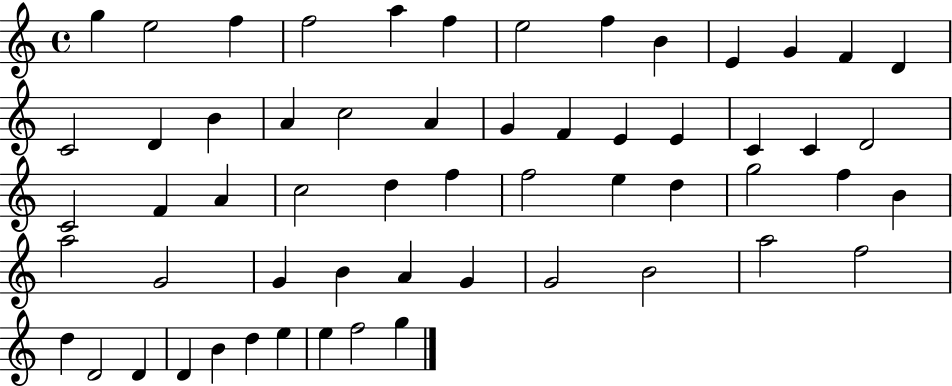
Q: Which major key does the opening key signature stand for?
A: C major